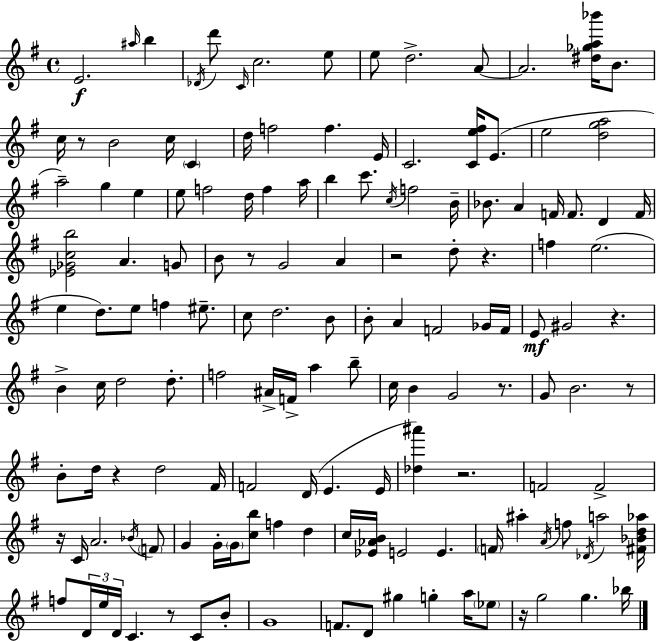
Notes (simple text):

E4/h. {A#5/s} B5/q {Db4/s} D6/e {C4/s} C5/h. E5/e E5/e D5/h. A4/e A4/h. [D#5,Gb5,A5,Bb6]/s B4/e. C5/s R/e B4/h C5/s C4/q D5/s F5/h F5/q. E4/s C4/h. [C4,E5,F#5]/s E4/e. E5/h [D5,G5,A5]/h A5/h G5/q E5/q E5/e F5/h D5/s F5/q A5/s B5/q C6/e. {C5/s} F5/h B4/s Bb4/e. A4/q F4/s F4/e. D4/q F4/s [Eb4,Gb4,C5,B5]/h A4/q. G4/e B4/e R/e G4/h A4/q R/h D5/e R/q. F5/q E5/h. E5/q D5/e. E5/e F5/q E#5/e. C5/e D5/h. B4/e B4/e A4/q F4/h Gb4/s F4/s E4/e G#4/h R/q. B4/q C5/s D5/h D5/e. F5/h A#4/s F4/s A5/q B5/e C5/s B4/q G4/h R/e. G4/e B4/h. R/e B4/e D5/s R/q D5/h F#4/s F4/h D4/s E4/q. E4/s [Db5,A#6]/q R/h. F4/h F4/h R/s C4/s A4/h. {Bb4/s} F4/e G4/q G4/s G4/s [C5,B5]/e F5/q D5/q C5/s [Eb4,Ab4,B4]/s E4/h E4/q. F4/s A#5/q {A4/s} F5/e {Db4/s} A5/h [F#4,Bb4,D5,Ab5]/s F5/e 3(D4/s E5/s D4/s) C4/q. R/e C4/e B4/e G4/w F4/e. D4/e G#5/q G5/q A5/s Eb5/e R/s G5/h G5/q. Bb5/s